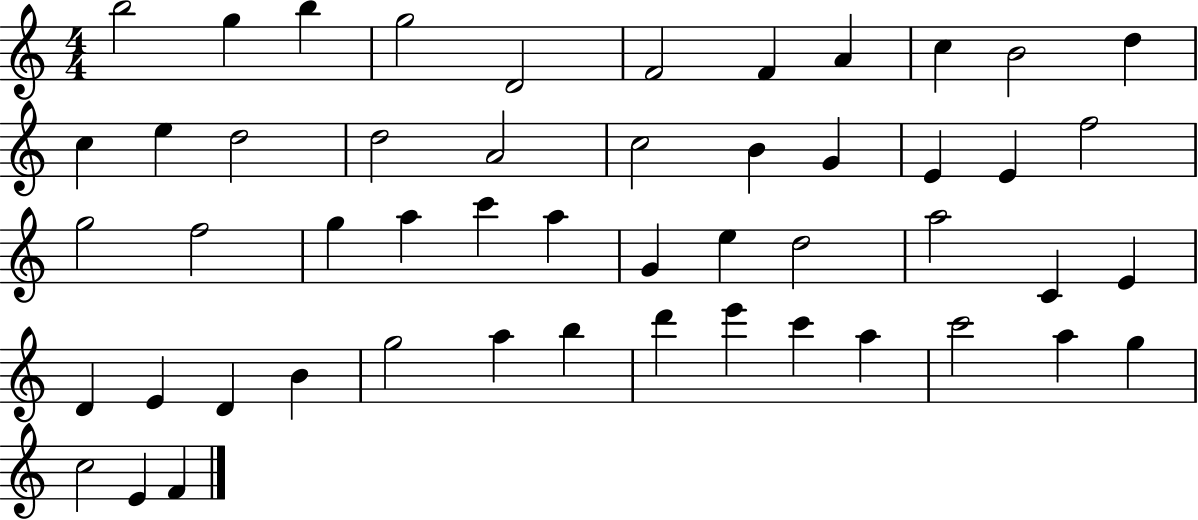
B5/h G5/q B5/q G5/h D4/h F4/h F4/q A4/q C5/q B4/h D5/q C5/q E5/q D5/h D5/h A4/h C5/h B4/q G4/q E4/q E4/q F5/h G5/h F5/h G5/q A5/q C6/q A5/q G4/q E5/q D5/h A5/h C4/q E4/q D4/q E4/q D4/q B4/q G5/h A5/q B5/q D6/q E6/q C6/q A5/q C6/h A5/q G5/q C5/h E4/q F4/q